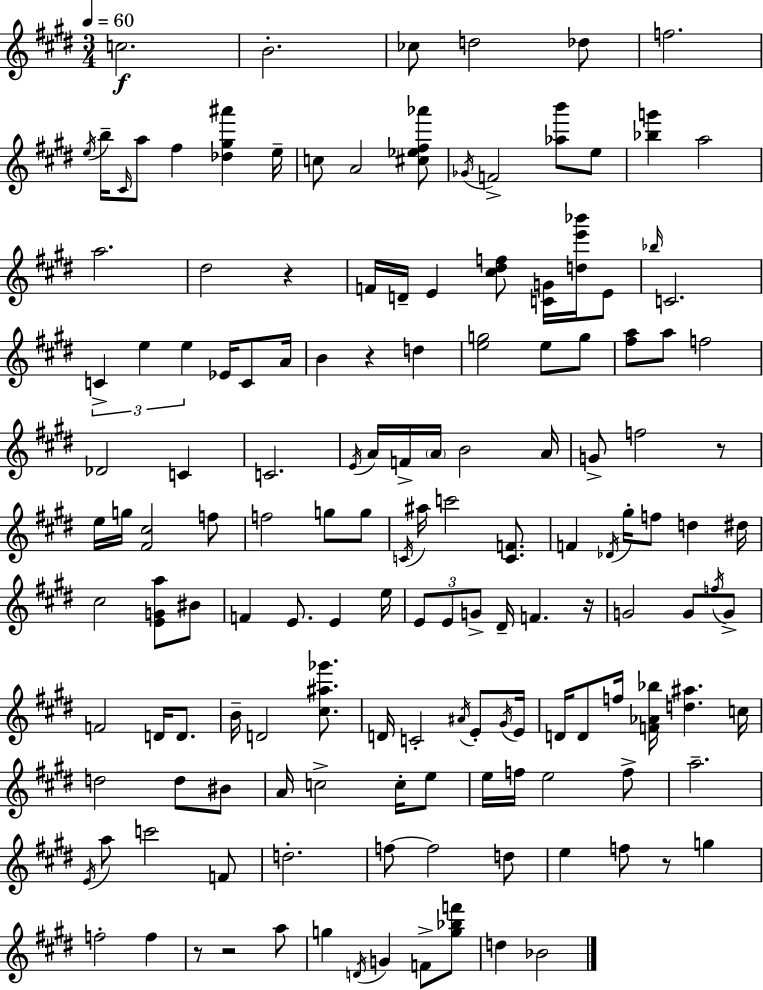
X:1
T:
M:3/4
L:1/8
Q:1/4=60
K:E
!f!=c6 | .B6 | _c =d4 _d | =f6 |
{/e/2} !tenuto!b/2 {C/2} a f2 [_dg^a']2 !tenuto!e/2 | =c A4 [^c_ef_a'] | {/_G/2} !accent!=F4 [_ab'] e | [_b=g']2 a4 |
a6 | d4 z2 | =F/2 !tenuto!=D/2 E2 [c^d=f] [=C=G]/2 [=de'_b']/2 E | {_b/2} =C6 |
(3!accent!=C2 e2 e2 _E/2 =C A/2 | B2 z2 =d2 | [e=g]4 e =g | [fa] a =f4 |
_D4 =C2 | =C6 | {/E/2} A/2 !accent!=F/2 A/2 B4 A/2 | !accent!=G =f4 z |
e/2 =g/2 [Fc]4 =f | =f4 =g =g | {/=C/2} ^a/2 =c'4 [=C=F]3/2 | =F2 {/_D/2} .g/2 =f =d2 ^d/2 |
c4 [E=Ga] ^B | =F2 E3/2 E2 e/2 | (3E E !accent!=G !tenuto!D/2 =F3 z/2 | =G4 =G {/=f/2} !accent!=G |
=F4 =D/2 =D3/2 | !tenuto!B/2 =D4 [c^a_g']3/2 | =D/2 .=C4 {/^A/2} .E {/G/2} E/2 | =D/2 =D =f/2 [=F_A_b]/2 [=d^a]3 =c/2 |
=d4 =d ^B | A/2 !accent!=c4 .=c/2 e | e/2 =f/2 e4 !accent!=f | !tenuto!a6 |
{/E/2} a =c'4 =F | .=d6 | =f- =f4 =d | e2 =f z =g2 |
.=f4 =f2 | z z4 a | =g2 {/=D/2} =G2 !accent!=F [=g_b=f'] | =d2 _B4 |]